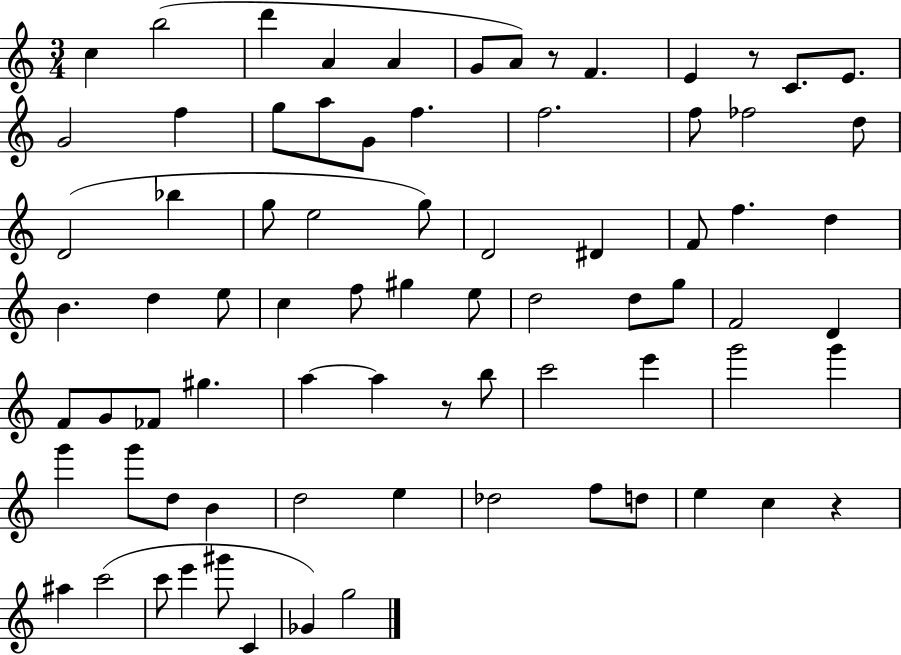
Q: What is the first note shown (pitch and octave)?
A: C5